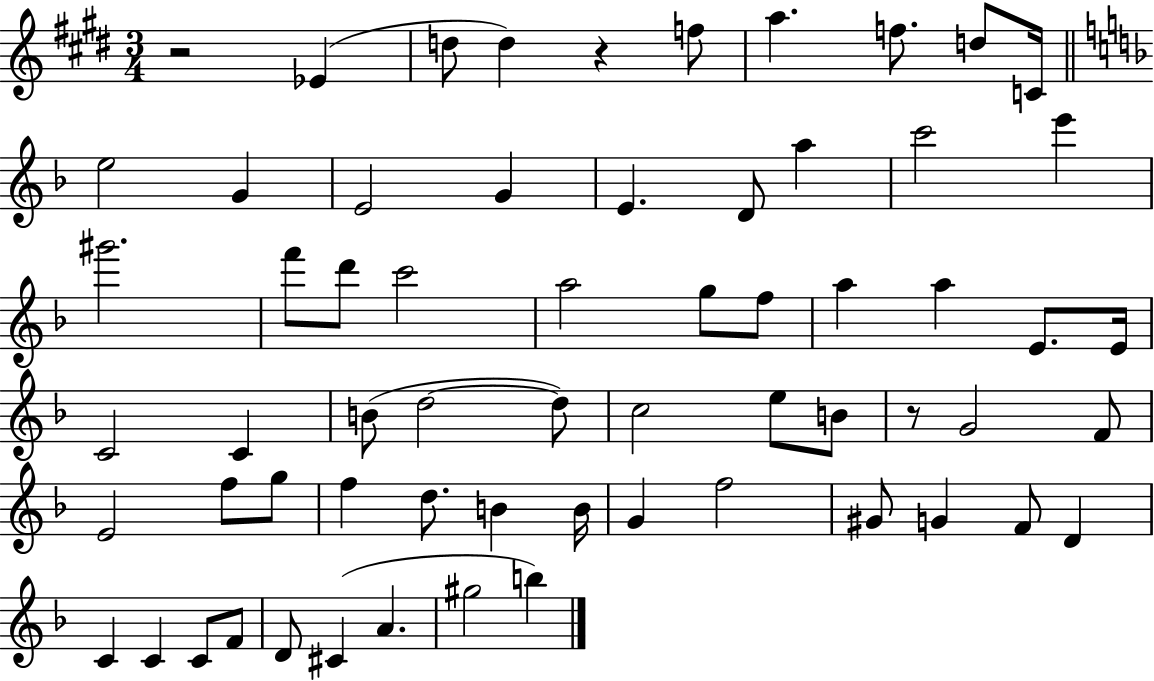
{
  \clef treble
  \numericTimeSignature
  \time 3/4
  \key e \major
  r2 ees'4( | d''8 d''4) r4 f''8 | a''4. f''8. d''8 c'16 | \bar "||" \break \key d \minor e''2 g'4 | e'2 g'4 | e'4. d'8 a''4 | c'''2 e'''4 | \break gis'''2. | f'''8 d'''8 c'''2 | a''2 g''8 f''8 | a''4 a''4 e'8. e'16 | \break c'2 c'4 | b'8( d''2~ d''8) | c''2 e''8 b'8 | r8 g'2 f'8 | \break e'2 f''8 g''8 | f''4 d''8. b'4 b'16 | g'4 f''2 | gis'8 g'4 f'8 d'4 | \break c'4 c'4 c'8 f'8 | d'8 cis'4( a'4. | gis''2 b''4) | \bar "|."
}